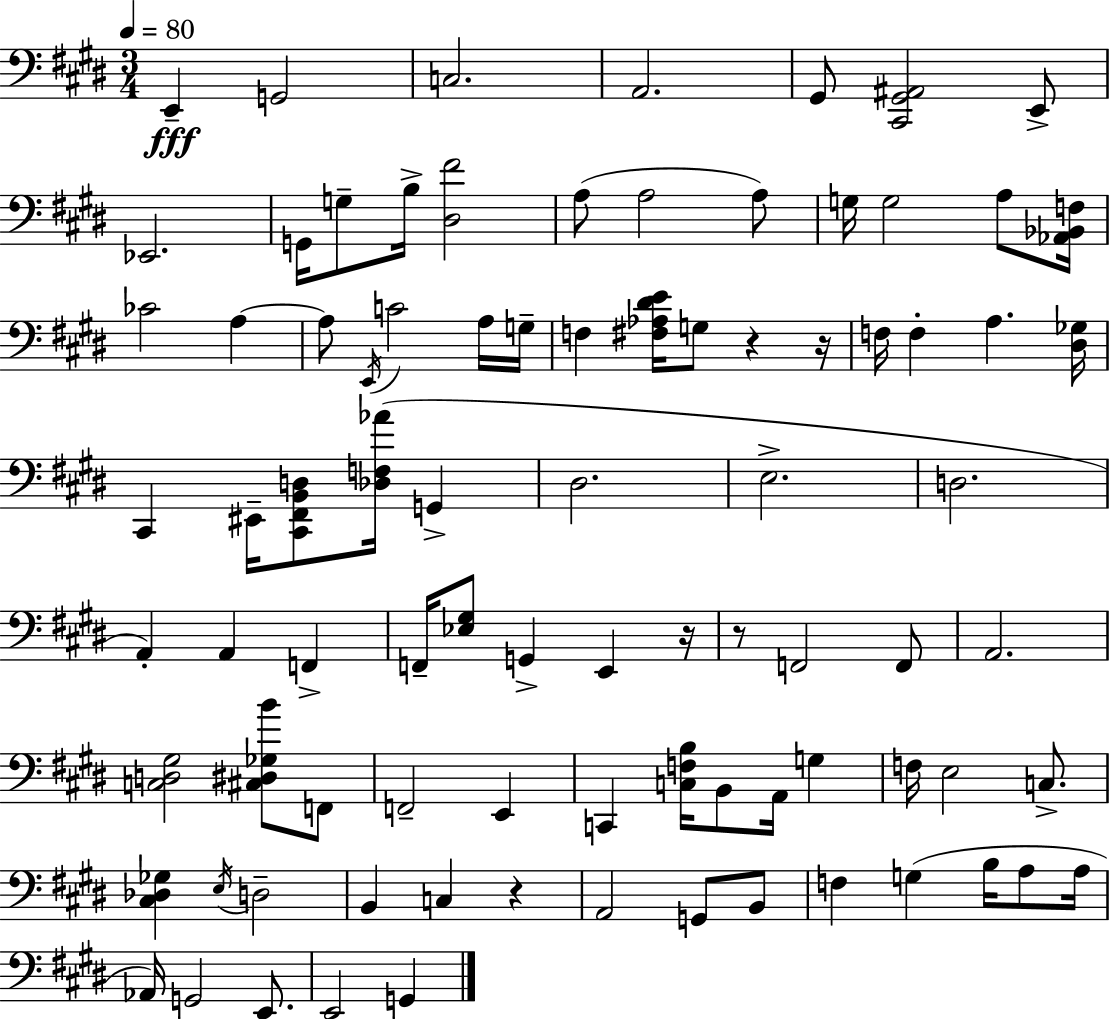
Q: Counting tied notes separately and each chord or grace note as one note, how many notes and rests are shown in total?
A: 87